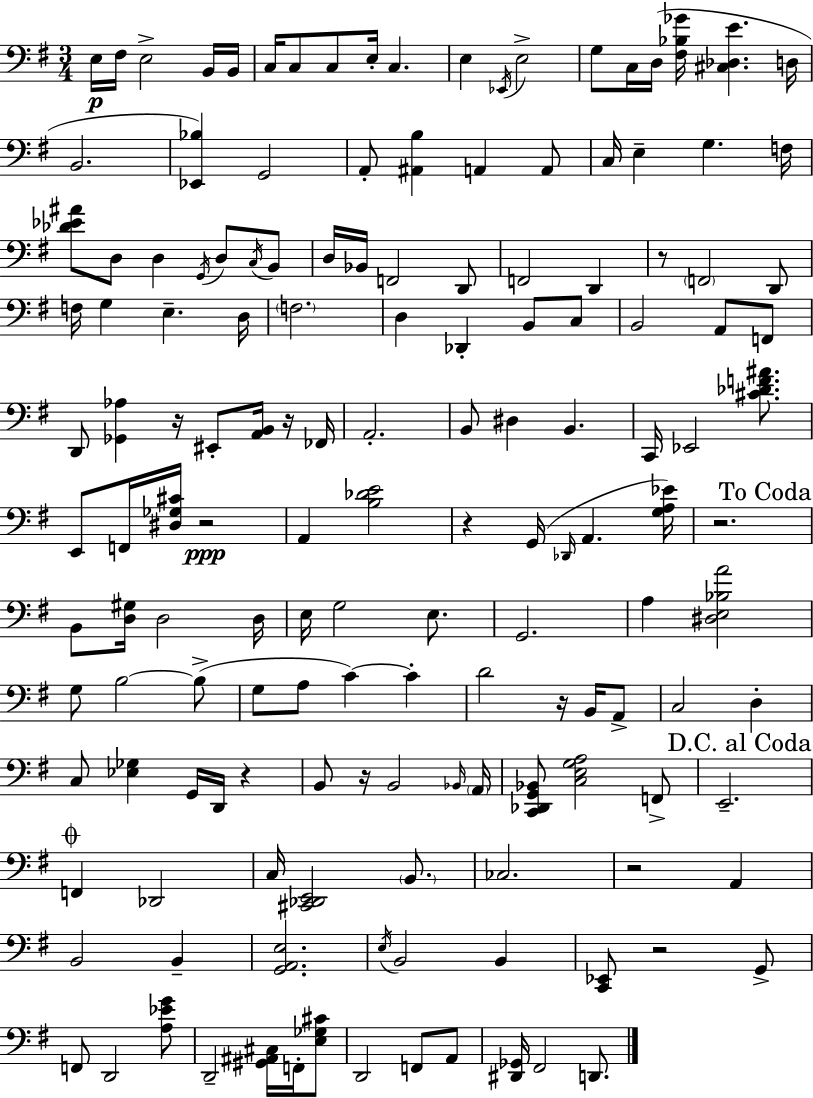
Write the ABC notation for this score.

X:1
T:
M:3/4
L:1/8
K:Em clef=bass
!p!E,/2 F,/2 !accent!E,4 B,,/2 B,,/2 | C,/2 C, C, .E,/2 C,3 | E,2 {/_E,,/2} !accent!=E,4 | G, C,/2 (D,/2 [F,_B,_G]/2 [^C,_D,E]3 =D,/2 |
B,,6 | [_E,,_B,]2) G,,4 | .A,, [^A,,B,]2 =A,,2 =A,, | C,/2 !tenuto!E,2 G,3 =F,/2 |
[_D_E^A] =D, =D,2 {/G,,/2} =D, {/C,/2} B,, | D,/2 _B,,/2 =F,,4 D,, | =F,,4 D,,2 | z =F,,4 D,, |
=F,/2 G,2 !tenuto!E,3 D,/2 | =F,6 | D,2 ._D,,2 B,, C, | B,,4 A,, =F,, |
D,, [_G,,_A,]2 z/2 .^E,, [=A,,B,,]/2 z/2 _F,,/2 | .A,,6 | B,, ^D,2 B,,3 | C,,/2 _E,,4 [^C_D=F^A]3/2 |
E,, =F,,/2 [^D,_G,^C]/2 !ppp!z4 | A,,2 [B,_DE]4 | z2 (G,,/2 {_D,,/2} A,,3 [G,A,_E]/2) | z6 "^To Coda"|
B,, [D,^G,]/2 D,4 D,/2 | E,/2 G,4 E,3/2 | G,,6 | A,2 [^D,E,_B,A]4 |
G, B,4- (!accent!B, | G, A, C2-) .C2 | D4 z/2 B,,/2 !accent!A,, | C,4 .D,2 |
C, [_E,_G,]2 =G,,/2 D,,/2 z2 | B,, z/2 B,,4 {_B,,/2} A,,/2 | [C,,_D,,G,,_B,,] [C,E,G,A,]4 !accent!=F,, | !tenuto!E,,6 "^D.C. al Coda"|
!coda!=F,,2 _D,,4 | C,/2 [^C,,_D,,E,,]4 B,,3/2 | _C,6 | z4 A,,2 |
B,,4 !tenuto!B,,2 | [G,,A,,E,]6 | {/E,/2} B,,4 B,,2 | [C,,_E,,] z4 !accent!G,, |
=F,, D,,4 [A,_EG] | !tenuto!D,,4 [^G,,^A,,^C,]/2 .=F,,/2 [E,_G,^C] | D,,4 =F,, A,, | [^D,,_G,,]/2 F,,4 =D,,3/2 |]